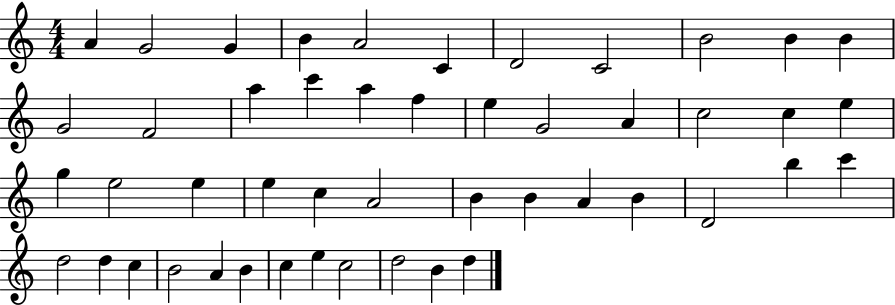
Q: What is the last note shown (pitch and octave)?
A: D5